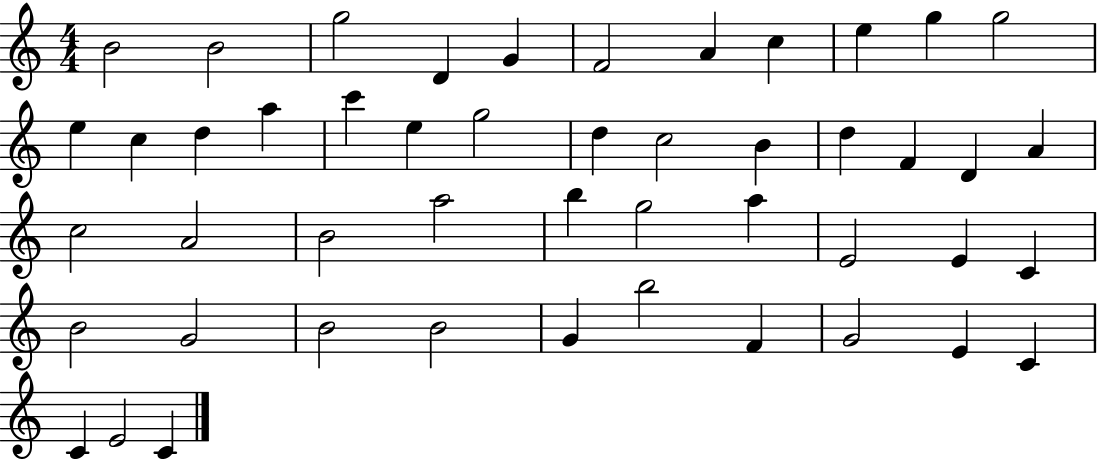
{
  \clef treble
  \numericTimeSignature
  \time 4/4
  \key c \major
  b'2 b'2 | g''2 d'4 g'4 | f'2 a'4 c''4 | e''4 g''4 g''2 | \break e''4 c''4 d''4 a''4 | c'''4 e''4 g''2 | d''4 c''2 b'4 | d''4 f'4 d'4 a'4 | \break c''2 a'2 | b'2 a''2 | b''4 g''2 a''4 | e'2 e'4 c'4 | \break b'2 g'2 | b'2 b'2 | g'4 b''2 f'4 | g'2 e'4 c'4 | \break c'4 e'2 c'4 | \bar "|."
}